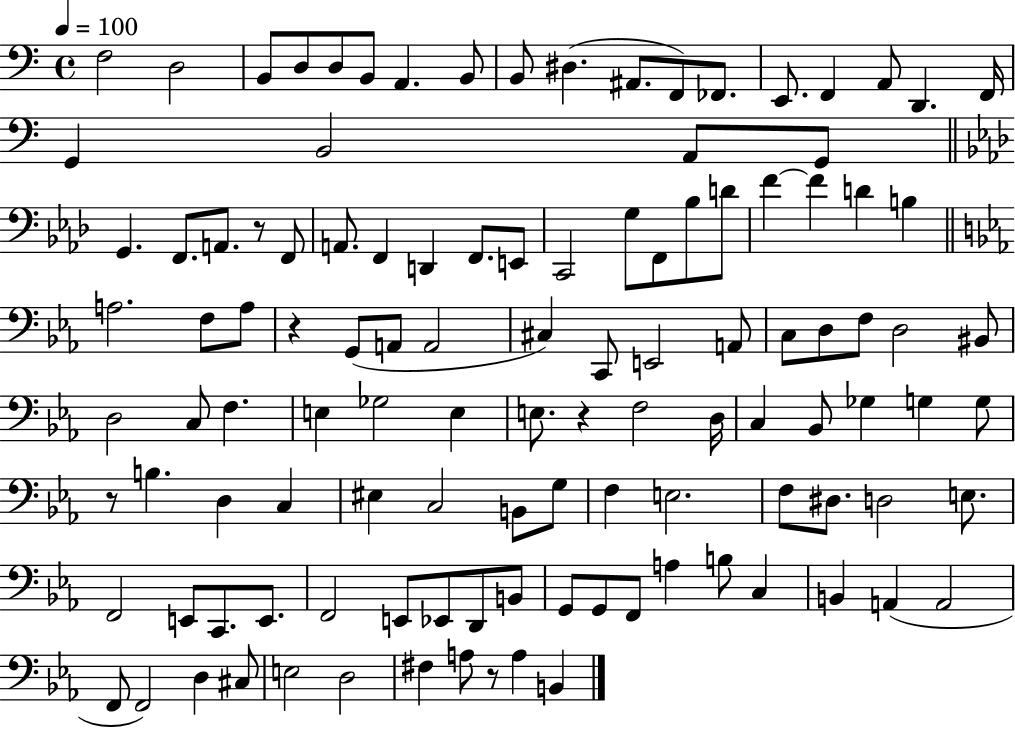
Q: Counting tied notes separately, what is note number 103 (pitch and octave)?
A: D3